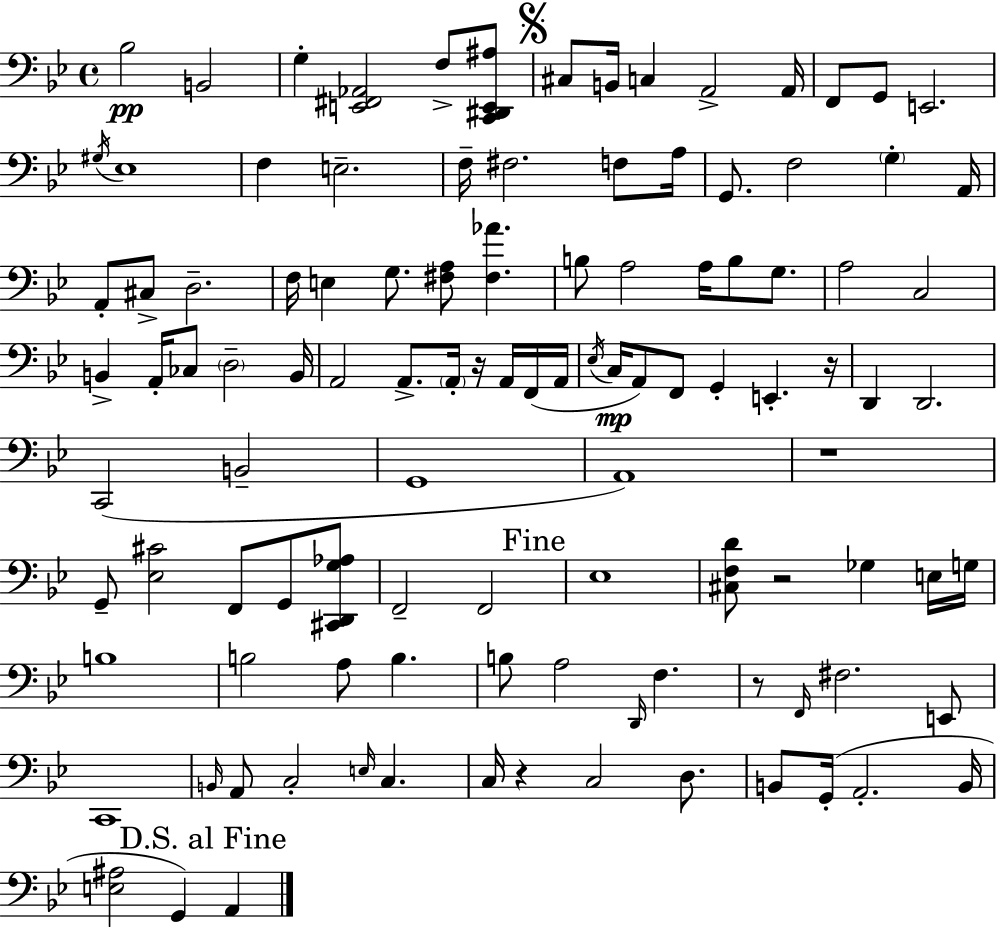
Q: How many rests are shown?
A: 6